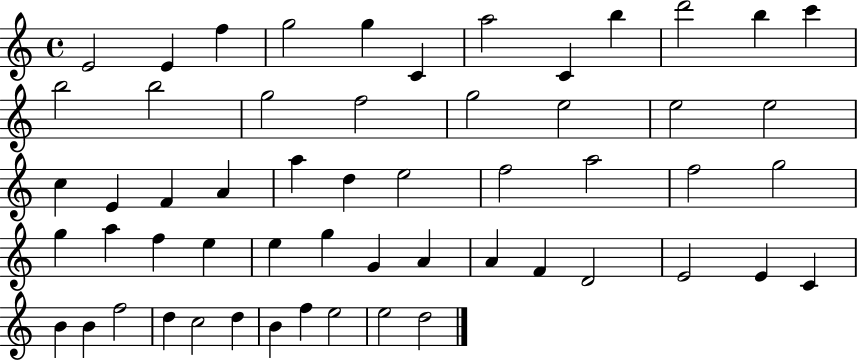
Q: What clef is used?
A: treble